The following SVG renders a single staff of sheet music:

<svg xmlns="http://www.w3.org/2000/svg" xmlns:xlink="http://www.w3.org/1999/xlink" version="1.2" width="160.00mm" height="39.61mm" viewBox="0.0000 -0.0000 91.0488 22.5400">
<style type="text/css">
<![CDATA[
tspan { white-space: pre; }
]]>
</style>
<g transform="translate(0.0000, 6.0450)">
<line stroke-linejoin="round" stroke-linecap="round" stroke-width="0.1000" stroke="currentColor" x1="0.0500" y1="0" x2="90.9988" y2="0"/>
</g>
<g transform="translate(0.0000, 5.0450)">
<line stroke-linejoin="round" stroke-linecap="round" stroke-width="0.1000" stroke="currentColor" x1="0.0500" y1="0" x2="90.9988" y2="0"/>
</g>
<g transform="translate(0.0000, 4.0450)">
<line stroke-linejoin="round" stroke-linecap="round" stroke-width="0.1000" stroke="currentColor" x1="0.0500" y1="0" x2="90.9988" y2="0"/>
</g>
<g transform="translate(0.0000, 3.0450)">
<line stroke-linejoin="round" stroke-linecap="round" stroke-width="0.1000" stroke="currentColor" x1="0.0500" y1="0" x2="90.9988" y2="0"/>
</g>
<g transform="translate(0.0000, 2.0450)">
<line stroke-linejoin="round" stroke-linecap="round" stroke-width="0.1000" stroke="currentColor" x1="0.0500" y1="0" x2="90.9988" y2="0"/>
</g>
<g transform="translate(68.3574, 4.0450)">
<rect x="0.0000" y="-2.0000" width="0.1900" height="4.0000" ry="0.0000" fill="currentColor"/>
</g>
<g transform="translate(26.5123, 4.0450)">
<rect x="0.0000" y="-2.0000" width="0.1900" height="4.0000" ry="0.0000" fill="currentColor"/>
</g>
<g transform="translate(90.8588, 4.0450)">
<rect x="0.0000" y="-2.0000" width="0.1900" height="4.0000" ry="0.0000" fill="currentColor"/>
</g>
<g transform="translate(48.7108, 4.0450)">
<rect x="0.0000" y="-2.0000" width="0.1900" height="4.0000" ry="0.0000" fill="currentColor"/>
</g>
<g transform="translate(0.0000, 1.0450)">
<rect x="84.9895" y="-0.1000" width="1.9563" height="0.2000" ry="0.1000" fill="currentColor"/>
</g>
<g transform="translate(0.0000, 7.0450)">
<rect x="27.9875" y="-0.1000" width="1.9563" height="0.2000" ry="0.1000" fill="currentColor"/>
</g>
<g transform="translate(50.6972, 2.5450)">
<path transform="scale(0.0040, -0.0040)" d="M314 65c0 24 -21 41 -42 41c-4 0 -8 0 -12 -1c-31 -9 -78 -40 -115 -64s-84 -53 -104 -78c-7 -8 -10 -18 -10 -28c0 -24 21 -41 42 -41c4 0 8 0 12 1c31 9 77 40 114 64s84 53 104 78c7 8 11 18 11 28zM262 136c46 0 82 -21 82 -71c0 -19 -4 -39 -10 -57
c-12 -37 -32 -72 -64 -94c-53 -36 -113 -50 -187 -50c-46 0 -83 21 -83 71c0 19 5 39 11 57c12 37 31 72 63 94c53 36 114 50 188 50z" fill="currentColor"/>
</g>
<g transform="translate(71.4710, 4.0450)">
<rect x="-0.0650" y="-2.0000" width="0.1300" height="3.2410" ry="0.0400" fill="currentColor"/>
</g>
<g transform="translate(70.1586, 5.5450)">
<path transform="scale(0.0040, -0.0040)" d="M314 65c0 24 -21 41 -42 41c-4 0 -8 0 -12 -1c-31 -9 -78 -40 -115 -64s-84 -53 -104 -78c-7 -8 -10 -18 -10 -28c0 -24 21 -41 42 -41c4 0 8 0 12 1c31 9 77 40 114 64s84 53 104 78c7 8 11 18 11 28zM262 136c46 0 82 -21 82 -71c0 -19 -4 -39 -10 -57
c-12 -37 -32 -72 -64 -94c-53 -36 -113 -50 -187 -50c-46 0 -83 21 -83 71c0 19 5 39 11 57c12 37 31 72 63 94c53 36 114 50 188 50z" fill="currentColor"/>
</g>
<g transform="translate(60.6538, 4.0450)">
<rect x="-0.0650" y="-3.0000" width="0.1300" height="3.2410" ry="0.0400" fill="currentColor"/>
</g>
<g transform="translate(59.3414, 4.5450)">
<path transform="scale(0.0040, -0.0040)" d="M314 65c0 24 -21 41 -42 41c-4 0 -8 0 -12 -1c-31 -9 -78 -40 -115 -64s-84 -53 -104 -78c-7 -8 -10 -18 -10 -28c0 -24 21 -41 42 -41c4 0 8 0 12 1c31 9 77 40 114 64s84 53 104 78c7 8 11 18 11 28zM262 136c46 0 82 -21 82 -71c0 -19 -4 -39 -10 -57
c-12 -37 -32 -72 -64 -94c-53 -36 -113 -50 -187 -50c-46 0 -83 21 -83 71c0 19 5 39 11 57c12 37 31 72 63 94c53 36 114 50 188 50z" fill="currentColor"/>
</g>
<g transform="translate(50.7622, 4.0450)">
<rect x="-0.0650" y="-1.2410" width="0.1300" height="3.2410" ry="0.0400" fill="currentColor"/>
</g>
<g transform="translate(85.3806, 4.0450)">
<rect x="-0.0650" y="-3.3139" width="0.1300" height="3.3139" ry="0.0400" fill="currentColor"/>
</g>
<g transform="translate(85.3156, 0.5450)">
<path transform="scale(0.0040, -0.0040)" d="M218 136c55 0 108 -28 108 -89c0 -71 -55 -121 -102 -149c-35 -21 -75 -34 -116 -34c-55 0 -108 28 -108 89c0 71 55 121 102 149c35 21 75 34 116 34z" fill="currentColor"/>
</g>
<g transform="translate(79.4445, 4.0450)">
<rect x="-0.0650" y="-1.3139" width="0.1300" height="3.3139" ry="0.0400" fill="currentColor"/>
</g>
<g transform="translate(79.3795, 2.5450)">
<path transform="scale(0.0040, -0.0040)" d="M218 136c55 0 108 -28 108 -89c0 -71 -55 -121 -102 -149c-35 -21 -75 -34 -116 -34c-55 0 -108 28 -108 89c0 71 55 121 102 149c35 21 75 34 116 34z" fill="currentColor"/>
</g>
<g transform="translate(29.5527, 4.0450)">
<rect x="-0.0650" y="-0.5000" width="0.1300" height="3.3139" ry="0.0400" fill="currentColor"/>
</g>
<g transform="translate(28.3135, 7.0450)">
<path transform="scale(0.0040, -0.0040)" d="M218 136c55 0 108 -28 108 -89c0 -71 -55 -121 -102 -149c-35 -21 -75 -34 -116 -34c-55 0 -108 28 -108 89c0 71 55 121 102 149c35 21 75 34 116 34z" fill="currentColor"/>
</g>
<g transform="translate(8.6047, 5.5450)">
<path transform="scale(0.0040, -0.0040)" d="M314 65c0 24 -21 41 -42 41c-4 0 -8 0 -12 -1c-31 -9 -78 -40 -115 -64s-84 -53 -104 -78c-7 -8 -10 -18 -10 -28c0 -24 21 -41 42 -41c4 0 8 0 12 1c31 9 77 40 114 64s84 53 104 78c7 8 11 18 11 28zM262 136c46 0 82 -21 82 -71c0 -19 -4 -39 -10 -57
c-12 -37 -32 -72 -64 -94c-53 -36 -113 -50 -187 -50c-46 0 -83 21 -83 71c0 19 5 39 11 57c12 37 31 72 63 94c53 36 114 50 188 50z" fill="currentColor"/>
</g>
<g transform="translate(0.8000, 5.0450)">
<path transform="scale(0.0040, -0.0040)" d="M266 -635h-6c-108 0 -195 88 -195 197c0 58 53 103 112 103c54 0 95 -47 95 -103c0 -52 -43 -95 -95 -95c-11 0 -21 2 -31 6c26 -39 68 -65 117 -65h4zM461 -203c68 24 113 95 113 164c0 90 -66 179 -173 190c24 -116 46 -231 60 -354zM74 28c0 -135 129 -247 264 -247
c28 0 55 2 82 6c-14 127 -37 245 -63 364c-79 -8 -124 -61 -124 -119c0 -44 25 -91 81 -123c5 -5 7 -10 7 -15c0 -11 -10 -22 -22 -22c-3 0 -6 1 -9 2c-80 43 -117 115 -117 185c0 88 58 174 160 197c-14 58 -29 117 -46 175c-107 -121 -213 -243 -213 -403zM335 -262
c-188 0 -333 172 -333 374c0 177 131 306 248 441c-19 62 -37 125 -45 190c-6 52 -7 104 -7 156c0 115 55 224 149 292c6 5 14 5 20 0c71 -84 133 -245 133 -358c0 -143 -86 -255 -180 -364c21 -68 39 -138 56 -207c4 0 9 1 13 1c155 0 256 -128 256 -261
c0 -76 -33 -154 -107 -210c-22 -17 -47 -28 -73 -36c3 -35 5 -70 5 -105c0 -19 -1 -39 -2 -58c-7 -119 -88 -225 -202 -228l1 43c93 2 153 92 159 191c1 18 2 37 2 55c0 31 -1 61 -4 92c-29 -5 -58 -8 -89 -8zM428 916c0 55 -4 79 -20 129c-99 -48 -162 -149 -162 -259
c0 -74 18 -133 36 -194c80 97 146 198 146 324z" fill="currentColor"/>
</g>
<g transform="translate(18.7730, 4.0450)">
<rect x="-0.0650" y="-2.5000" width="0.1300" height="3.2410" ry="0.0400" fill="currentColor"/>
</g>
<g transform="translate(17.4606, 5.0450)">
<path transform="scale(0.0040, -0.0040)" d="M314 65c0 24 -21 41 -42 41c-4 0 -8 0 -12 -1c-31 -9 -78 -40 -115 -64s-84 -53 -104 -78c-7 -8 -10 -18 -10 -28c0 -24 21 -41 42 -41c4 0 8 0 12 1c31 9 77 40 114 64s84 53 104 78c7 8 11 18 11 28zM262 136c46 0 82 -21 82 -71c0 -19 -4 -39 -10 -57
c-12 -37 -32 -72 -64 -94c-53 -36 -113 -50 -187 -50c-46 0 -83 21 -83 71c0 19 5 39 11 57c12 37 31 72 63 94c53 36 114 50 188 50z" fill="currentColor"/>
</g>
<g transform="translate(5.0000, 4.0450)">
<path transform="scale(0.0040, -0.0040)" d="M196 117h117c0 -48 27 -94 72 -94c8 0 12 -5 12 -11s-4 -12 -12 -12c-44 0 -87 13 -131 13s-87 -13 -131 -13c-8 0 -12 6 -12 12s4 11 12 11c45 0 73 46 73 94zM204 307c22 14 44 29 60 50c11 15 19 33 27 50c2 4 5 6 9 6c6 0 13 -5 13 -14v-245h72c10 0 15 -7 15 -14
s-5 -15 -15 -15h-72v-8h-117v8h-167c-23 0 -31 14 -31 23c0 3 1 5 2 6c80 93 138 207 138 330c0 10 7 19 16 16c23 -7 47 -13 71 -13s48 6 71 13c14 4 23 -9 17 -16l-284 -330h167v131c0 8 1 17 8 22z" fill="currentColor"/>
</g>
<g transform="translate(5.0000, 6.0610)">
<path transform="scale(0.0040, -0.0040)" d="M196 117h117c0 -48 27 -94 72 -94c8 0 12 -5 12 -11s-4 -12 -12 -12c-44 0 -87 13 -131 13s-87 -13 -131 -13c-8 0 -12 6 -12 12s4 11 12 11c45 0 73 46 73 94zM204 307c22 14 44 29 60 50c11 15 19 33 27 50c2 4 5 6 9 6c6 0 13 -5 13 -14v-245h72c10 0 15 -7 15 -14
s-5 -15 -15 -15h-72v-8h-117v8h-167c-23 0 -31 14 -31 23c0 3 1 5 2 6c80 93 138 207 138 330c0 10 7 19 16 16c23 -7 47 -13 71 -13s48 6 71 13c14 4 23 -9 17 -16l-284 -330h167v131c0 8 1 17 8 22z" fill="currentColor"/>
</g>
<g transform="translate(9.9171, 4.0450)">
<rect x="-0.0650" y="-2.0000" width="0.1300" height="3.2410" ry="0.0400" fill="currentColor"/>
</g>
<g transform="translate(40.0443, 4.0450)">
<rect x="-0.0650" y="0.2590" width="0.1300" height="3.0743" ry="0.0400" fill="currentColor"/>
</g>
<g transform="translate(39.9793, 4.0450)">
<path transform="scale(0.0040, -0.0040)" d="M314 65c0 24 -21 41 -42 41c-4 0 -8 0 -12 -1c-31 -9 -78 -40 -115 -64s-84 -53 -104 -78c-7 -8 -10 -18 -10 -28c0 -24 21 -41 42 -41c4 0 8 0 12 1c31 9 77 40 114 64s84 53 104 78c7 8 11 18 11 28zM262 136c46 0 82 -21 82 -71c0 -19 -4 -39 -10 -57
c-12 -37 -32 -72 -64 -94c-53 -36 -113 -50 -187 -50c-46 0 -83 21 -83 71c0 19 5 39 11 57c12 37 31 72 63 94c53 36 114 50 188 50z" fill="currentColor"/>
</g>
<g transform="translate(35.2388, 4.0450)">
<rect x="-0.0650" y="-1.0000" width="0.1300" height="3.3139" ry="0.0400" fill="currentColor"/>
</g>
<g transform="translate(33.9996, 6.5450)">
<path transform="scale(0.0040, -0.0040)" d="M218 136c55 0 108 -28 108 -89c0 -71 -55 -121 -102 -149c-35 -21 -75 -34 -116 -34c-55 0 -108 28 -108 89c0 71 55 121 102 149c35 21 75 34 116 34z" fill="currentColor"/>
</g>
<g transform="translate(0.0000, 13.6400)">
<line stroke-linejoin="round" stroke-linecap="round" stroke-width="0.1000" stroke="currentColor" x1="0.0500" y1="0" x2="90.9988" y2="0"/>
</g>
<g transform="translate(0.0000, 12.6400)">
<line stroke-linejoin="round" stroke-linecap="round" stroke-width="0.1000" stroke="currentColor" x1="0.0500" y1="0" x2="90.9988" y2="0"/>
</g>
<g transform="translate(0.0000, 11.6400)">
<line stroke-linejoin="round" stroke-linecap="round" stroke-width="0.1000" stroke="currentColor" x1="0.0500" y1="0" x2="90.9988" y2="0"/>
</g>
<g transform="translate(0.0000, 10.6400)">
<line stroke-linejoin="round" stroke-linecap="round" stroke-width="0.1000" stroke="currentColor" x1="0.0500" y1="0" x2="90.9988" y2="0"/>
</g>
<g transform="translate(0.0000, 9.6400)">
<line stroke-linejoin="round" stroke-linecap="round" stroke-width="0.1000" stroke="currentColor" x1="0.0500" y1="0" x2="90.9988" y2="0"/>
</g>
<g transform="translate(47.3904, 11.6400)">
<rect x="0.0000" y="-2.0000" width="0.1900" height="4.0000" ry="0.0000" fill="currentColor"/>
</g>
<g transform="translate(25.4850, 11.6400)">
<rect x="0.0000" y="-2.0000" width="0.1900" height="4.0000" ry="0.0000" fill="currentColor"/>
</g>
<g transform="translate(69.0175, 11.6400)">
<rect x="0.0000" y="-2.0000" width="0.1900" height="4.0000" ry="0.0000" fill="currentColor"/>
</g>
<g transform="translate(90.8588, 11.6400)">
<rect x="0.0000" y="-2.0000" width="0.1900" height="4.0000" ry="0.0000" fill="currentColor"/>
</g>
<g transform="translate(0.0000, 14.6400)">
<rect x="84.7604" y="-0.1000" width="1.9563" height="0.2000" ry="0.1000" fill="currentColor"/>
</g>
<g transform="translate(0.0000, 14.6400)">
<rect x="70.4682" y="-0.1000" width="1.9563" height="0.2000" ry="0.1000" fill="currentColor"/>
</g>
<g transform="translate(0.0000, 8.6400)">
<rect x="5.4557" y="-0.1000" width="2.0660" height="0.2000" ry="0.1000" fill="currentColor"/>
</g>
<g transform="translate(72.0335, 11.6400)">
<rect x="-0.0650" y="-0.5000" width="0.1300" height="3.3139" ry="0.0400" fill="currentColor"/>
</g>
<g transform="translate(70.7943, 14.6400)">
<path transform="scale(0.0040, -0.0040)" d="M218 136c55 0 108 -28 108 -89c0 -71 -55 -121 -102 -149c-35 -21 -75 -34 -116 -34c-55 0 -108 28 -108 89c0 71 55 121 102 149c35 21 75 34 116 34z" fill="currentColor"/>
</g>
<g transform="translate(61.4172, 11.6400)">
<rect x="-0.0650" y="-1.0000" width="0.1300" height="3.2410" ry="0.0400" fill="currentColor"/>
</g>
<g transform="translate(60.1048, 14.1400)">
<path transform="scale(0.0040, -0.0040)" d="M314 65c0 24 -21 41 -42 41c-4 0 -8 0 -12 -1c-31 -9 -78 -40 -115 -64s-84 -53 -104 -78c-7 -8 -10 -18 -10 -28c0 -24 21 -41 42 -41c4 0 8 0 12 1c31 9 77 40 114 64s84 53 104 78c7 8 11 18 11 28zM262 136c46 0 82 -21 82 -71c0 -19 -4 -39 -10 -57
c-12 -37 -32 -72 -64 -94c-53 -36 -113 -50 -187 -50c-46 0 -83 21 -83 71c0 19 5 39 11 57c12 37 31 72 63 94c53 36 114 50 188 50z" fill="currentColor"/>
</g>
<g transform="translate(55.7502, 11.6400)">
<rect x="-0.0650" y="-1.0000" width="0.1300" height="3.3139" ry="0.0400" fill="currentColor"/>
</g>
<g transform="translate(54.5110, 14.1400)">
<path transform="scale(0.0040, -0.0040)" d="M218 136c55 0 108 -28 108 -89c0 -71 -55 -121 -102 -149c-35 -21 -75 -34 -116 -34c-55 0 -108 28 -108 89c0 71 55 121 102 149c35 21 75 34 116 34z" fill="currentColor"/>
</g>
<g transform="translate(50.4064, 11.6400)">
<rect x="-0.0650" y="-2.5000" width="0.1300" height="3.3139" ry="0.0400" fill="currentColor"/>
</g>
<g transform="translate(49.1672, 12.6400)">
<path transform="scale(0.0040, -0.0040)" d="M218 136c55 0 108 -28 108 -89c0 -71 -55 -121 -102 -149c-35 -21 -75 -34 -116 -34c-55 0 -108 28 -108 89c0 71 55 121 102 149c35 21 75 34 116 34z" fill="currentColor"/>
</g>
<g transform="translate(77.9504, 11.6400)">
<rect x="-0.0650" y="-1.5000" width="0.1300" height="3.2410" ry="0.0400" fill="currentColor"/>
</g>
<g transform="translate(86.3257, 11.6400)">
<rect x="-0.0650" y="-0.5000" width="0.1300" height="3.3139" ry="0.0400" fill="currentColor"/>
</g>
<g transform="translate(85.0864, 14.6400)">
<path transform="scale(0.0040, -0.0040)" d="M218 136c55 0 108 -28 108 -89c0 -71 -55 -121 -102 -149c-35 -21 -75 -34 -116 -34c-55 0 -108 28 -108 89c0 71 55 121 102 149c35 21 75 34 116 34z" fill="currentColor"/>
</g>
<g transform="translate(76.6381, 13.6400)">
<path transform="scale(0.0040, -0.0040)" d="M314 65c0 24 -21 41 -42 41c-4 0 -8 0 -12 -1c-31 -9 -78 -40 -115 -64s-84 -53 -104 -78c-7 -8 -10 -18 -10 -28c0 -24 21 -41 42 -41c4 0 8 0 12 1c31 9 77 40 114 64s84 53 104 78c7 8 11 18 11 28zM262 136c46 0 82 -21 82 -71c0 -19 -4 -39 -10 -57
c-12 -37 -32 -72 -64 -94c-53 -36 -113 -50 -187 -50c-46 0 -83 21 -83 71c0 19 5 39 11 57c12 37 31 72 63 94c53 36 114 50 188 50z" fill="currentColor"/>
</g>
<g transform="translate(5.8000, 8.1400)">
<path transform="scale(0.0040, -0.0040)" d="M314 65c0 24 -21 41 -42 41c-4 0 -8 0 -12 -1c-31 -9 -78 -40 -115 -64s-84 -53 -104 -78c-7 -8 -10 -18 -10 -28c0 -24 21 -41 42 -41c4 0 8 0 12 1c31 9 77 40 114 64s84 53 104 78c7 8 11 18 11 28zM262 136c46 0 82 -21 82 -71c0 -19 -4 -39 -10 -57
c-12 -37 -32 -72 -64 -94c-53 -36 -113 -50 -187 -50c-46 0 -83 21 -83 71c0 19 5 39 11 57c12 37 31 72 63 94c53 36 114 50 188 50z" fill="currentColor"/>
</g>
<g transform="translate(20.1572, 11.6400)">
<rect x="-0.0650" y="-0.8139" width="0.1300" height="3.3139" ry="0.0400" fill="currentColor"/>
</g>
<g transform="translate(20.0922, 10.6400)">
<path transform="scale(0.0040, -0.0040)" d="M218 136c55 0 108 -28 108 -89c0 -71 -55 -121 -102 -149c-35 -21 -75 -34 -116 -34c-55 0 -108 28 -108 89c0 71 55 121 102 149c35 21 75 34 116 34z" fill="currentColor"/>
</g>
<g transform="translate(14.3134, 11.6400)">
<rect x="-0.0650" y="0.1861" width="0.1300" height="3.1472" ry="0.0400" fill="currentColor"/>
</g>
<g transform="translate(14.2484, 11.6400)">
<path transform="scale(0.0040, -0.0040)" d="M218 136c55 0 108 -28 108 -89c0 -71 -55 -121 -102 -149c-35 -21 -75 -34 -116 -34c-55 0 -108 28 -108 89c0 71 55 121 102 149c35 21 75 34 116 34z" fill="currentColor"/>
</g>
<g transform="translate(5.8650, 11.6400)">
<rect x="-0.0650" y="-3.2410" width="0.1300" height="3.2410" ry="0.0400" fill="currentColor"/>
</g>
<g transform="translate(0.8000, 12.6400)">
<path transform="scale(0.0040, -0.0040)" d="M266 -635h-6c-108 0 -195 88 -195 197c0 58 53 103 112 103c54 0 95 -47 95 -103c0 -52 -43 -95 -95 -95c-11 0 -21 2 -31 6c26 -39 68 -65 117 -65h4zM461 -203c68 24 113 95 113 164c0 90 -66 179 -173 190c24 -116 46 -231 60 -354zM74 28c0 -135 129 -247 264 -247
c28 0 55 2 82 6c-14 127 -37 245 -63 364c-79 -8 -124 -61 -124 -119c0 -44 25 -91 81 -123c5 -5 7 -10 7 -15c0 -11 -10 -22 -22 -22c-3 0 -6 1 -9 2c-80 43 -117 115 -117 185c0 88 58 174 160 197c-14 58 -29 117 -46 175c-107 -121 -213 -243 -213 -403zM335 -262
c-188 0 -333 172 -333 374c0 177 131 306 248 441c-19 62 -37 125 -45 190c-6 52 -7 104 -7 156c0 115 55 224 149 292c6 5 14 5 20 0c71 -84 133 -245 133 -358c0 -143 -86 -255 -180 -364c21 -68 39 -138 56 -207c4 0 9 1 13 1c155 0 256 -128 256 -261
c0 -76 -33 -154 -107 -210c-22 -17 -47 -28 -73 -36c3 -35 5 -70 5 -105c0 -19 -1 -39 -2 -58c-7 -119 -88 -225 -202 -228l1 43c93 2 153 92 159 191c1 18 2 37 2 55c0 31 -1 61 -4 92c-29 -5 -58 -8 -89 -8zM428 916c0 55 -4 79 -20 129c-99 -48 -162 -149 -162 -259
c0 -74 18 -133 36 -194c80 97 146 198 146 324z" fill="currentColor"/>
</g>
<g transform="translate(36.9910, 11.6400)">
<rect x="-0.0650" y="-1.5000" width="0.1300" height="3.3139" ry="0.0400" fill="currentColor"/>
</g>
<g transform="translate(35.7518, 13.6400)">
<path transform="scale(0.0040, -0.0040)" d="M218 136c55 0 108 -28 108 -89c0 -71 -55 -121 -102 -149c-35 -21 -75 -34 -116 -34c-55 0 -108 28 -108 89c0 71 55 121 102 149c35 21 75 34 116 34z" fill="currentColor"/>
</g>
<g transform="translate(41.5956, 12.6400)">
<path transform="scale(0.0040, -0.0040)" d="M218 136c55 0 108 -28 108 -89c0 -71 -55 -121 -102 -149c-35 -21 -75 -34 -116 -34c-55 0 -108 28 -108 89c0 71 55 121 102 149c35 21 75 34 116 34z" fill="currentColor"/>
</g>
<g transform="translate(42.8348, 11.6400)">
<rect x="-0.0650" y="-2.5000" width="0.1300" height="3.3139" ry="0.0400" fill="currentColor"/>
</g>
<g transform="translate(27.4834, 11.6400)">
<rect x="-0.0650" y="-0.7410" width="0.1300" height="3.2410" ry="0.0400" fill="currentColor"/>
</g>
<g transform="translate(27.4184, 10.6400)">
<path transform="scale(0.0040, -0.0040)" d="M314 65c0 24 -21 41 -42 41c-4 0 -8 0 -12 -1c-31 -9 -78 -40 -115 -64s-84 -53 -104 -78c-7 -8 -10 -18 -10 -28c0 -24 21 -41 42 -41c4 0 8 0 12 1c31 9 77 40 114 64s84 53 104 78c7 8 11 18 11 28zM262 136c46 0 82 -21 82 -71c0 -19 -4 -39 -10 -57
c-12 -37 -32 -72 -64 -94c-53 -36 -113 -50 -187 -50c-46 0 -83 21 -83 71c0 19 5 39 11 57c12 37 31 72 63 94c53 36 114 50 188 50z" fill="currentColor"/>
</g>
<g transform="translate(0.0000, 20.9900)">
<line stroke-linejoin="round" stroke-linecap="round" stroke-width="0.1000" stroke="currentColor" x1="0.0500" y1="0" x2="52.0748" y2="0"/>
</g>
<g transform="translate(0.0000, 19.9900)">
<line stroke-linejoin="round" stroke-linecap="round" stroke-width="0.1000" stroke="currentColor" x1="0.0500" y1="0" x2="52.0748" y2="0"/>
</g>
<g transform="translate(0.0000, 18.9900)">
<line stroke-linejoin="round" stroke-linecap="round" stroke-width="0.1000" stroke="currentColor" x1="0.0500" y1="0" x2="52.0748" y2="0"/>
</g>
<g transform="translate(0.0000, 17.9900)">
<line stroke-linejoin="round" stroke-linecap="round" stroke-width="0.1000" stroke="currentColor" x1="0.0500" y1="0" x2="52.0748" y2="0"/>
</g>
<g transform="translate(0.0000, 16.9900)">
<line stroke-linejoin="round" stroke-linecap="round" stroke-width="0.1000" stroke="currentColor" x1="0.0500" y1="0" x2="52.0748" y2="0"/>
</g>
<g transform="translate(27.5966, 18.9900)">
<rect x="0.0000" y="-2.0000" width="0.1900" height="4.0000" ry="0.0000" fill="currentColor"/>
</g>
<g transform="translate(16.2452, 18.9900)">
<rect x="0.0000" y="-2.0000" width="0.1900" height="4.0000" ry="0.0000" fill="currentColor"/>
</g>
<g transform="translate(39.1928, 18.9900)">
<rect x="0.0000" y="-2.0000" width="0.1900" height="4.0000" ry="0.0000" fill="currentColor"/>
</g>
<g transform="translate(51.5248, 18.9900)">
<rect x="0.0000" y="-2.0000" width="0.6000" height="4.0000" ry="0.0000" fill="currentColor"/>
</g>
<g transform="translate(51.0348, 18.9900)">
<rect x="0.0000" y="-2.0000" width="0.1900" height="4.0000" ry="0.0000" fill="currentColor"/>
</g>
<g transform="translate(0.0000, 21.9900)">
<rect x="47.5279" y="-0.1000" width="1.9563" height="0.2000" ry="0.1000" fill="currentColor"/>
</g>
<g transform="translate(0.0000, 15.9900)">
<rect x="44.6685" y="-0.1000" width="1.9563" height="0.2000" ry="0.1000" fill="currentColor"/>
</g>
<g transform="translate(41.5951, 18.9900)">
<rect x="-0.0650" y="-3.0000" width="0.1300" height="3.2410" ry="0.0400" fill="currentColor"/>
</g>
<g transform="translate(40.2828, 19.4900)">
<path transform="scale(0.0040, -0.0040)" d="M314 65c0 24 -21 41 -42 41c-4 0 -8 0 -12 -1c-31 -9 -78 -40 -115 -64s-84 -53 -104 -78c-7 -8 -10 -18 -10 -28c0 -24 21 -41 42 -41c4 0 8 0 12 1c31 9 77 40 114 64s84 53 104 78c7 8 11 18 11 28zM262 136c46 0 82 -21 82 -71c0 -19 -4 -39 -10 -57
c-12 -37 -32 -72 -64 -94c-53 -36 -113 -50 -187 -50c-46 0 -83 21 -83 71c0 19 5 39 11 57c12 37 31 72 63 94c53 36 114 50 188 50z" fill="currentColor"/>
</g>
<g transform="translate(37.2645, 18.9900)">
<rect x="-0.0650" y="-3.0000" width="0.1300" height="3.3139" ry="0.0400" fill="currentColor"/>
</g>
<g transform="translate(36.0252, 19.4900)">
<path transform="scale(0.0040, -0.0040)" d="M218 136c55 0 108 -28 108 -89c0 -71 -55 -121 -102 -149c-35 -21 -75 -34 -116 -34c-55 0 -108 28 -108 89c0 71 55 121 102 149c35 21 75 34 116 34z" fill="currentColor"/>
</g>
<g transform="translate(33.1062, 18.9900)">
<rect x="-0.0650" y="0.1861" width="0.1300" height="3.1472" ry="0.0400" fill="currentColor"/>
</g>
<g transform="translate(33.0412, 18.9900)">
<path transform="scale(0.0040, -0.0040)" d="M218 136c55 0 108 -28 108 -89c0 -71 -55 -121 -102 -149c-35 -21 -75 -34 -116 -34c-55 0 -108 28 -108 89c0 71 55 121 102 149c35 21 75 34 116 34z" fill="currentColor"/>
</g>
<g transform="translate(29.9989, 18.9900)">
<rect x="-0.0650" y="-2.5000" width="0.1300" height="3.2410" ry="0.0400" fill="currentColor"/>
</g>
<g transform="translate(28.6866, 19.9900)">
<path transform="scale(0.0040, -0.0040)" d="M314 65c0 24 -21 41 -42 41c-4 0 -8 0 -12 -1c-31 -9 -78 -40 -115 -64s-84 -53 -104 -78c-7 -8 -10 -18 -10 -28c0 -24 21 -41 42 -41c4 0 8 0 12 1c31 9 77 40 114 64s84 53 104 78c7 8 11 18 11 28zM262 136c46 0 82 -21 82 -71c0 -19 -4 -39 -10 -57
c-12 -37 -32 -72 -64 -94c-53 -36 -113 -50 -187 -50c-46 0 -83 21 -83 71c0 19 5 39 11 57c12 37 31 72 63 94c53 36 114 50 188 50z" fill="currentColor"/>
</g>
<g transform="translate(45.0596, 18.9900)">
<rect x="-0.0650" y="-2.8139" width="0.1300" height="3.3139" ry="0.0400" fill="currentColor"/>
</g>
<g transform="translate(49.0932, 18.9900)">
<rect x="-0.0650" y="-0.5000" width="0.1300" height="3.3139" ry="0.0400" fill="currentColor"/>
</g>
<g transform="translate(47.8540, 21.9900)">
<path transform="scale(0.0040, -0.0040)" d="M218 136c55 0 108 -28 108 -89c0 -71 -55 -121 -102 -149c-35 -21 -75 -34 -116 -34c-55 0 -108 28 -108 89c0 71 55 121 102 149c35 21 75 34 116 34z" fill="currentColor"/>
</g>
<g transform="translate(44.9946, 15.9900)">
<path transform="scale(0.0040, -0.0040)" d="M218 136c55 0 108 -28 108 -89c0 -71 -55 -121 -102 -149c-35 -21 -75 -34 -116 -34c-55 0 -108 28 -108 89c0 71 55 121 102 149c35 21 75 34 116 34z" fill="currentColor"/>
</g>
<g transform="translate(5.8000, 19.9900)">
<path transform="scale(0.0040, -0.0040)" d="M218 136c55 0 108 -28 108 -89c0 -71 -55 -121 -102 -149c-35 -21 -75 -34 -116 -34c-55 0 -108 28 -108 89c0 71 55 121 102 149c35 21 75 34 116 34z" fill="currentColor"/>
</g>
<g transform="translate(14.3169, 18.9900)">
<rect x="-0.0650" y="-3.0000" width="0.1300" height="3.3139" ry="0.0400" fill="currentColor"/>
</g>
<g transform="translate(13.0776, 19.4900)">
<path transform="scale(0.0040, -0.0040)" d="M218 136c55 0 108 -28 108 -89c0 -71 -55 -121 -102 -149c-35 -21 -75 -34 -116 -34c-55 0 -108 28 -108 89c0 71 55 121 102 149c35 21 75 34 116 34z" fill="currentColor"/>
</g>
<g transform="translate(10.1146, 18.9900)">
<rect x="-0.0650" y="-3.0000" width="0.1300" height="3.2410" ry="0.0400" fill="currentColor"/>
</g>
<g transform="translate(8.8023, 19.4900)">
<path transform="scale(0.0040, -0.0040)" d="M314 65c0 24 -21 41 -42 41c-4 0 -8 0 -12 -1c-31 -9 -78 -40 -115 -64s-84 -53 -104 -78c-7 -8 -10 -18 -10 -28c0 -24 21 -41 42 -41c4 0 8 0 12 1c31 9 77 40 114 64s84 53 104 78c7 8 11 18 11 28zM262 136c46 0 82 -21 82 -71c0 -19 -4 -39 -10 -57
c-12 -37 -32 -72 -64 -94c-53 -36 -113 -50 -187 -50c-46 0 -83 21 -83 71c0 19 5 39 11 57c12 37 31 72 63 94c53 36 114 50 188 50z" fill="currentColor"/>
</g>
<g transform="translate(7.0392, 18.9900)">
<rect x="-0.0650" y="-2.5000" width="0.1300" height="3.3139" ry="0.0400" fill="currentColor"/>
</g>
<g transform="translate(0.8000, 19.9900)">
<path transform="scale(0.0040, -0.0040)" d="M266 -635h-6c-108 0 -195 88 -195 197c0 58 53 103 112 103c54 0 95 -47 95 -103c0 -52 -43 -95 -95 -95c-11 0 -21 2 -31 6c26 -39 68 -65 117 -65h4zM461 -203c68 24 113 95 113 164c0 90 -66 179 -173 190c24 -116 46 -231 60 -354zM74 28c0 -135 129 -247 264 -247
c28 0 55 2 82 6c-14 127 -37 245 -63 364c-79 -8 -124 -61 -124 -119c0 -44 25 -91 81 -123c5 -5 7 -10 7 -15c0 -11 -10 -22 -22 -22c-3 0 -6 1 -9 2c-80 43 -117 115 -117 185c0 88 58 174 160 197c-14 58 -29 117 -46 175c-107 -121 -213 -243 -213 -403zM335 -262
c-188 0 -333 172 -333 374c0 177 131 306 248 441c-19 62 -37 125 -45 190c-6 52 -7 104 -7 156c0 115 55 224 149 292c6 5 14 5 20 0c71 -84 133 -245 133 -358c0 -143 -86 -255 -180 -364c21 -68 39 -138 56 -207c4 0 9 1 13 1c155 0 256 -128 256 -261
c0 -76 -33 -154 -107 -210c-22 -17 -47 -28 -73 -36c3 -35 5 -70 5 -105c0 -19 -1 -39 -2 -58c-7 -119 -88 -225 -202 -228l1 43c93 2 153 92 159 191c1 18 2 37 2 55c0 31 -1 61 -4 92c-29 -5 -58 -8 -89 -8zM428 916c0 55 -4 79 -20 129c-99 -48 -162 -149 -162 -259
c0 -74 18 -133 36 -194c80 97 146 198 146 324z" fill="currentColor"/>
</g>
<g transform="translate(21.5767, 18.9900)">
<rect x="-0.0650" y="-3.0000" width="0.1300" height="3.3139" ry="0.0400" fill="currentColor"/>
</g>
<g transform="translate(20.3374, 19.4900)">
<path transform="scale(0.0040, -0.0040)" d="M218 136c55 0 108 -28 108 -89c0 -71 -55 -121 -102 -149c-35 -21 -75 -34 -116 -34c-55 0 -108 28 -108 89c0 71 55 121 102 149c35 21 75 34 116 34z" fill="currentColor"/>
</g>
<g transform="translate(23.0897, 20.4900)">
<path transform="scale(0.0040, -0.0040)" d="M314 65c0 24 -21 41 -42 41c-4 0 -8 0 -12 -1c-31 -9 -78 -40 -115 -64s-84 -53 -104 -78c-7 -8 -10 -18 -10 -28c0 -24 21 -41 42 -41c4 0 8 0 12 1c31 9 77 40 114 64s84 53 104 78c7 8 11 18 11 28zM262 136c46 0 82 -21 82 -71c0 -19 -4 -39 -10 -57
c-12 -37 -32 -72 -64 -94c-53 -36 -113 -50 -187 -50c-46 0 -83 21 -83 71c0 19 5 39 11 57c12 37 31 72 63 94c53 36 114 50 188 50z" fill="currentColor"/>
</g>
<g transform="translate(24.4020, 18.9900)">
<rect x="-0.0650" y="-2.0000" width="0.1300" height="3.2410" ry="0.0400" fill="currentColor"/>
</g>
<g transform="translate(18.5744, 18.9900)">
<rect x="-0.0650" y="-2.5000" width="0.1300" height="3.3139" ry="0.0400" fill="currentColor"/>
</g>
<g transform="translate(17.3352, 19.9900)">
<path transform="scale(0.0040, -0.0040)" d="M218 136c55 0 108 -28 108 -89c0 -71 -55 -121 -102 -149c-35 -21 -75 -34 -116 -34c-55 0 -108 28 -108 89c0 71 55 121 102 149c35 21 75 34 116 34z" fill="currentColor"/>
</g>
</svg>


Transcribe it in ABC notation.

X:1
T:
M:4/4
L:1/8
K:C
F4 G4 | C2 D2 B4 | e4 A4 | F4 e2 b2 |
b4 B2 d2 | d4 E2 G2 | G2 D2 D4 | C2 E4 C2 |
G2 A4 A2 | G2 A2 F4 | G4 B2 A2 | A4 a2 C2 |]